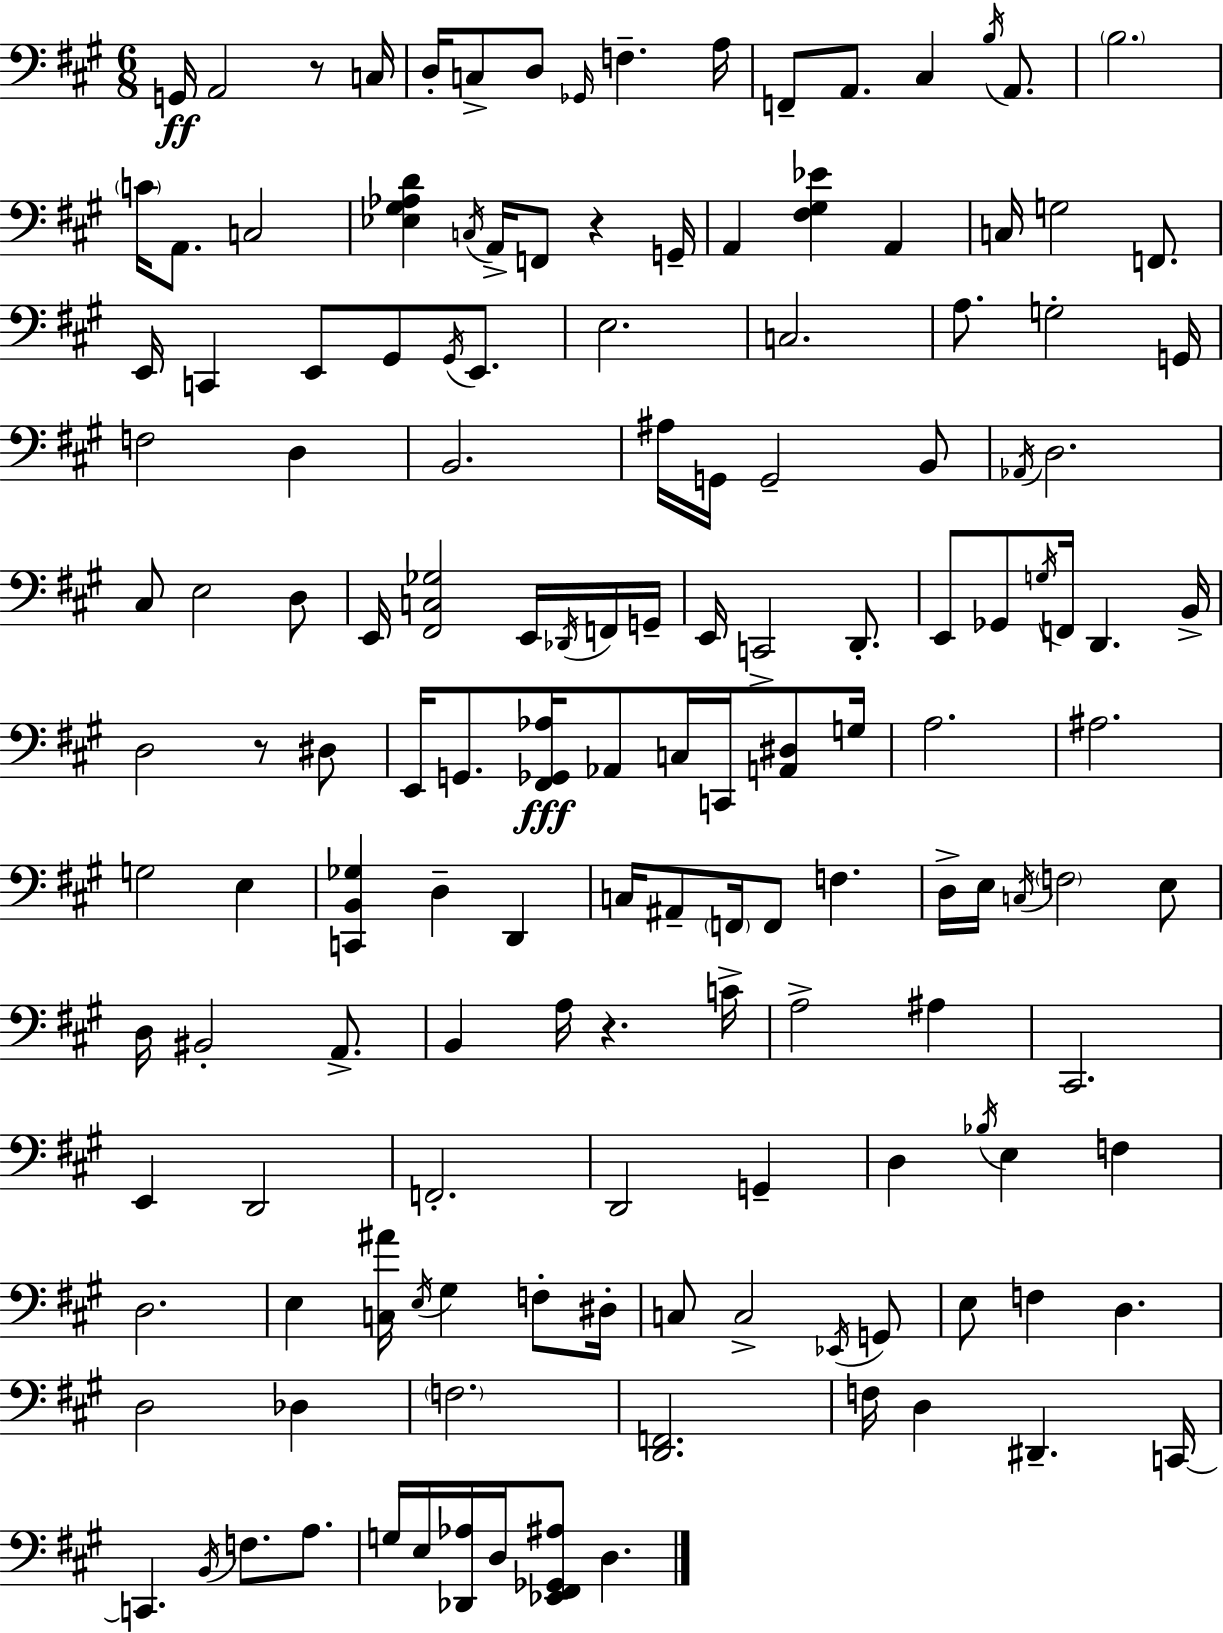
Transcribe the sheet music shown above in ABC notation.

X:1
T:
M:6/8
L:1/8
K:A clef=bass
!ff!=G,,/2 A,,4 z =C,/2 | .D,/2 !accent!=C, D, {_G,,/2} !tenuto!=F,3 A,/2 | !tenuto!=F,, A,,3/2 C,2 {/B,/2} A,,3/2 | B,6 |
=C/2 A,,3/2 =C,4 | [_E,G,_A,D]2 {/=C,/2} !accent!=A,,/2 =F,, z2 !tenuto!=G,,/2 | A,,2 [F,G,_E]2 A,,2 | =C,/2 =G,4 =F,,3/2 |
E,,/2 =C,,2 E,, G,, {/G,,/2} E,,3/2 | E,6 | =C,6 | A,3/2 .=G,4 =G,,/2 |
=F,4 D,2 | B,,6 | ^A,/2 =G,,/2 !tenuto!=G,,4 B,, | {/_A,,/2} D,6 |
C, E,4 D, | E,,/2 [F,,=C,_G,]4 E,,/2 {/_D,,/2} =F,,/2 !tenuto!=G,,/2 | E,,/2 !accent!=C,,4 .D,,3/2 | E,, _G,, {/=G,/2} =F,,/2 D,,3 !accent!B,,/2 |
D,4 z ^D, | E,,/2 =G,,3/2 !fff![F,,_G,,_A,]/2 _A,, =C,/2 =C,,/2 [=A,,^D,] =G,/2 | A,6 | ^A,6 |
=G,4 E,2 | [=C,,B,,_G,]2 !tenuto!D,2 D,,2 | =C,/2 !tenuto!^A,, =F,,/2 =F,, =F,3 | !accent!D,/2 E,/2 {/=C,/2} =F,4 E, |
D,/2 .^B,,4 !accent!A,,3/2 | B,,2 A,/2 z3 !accent!=C/2 | !accent!A,4 ^A,2 | C,,6 |
E,,2 D,,4 | .=F,,6 | D,,4 !tenuto!=G,,2 | D,2 {/_B,/2} E,2 =F,2 |
D,6 | E,2 [=C,^A]/2 {/E,/2} G,2 .=F, .^D,/2 | =C, !accent!=C,4 {/_E,,/2} =G,, | E, =F,2 D,3 |
D,4 _D,2 | =F,6 | [D,,=F,,]6 | =F,/2 D,2 !tenuto!^D,,3 =C,,/2- |
=C,,3 {/B,,/2} =F,3/2 A,3/2 | =G,/2 E,/2 [_D,,_A,]/2 =D,/2 [_E,,F,,_G,,^A,] =D,3 |]